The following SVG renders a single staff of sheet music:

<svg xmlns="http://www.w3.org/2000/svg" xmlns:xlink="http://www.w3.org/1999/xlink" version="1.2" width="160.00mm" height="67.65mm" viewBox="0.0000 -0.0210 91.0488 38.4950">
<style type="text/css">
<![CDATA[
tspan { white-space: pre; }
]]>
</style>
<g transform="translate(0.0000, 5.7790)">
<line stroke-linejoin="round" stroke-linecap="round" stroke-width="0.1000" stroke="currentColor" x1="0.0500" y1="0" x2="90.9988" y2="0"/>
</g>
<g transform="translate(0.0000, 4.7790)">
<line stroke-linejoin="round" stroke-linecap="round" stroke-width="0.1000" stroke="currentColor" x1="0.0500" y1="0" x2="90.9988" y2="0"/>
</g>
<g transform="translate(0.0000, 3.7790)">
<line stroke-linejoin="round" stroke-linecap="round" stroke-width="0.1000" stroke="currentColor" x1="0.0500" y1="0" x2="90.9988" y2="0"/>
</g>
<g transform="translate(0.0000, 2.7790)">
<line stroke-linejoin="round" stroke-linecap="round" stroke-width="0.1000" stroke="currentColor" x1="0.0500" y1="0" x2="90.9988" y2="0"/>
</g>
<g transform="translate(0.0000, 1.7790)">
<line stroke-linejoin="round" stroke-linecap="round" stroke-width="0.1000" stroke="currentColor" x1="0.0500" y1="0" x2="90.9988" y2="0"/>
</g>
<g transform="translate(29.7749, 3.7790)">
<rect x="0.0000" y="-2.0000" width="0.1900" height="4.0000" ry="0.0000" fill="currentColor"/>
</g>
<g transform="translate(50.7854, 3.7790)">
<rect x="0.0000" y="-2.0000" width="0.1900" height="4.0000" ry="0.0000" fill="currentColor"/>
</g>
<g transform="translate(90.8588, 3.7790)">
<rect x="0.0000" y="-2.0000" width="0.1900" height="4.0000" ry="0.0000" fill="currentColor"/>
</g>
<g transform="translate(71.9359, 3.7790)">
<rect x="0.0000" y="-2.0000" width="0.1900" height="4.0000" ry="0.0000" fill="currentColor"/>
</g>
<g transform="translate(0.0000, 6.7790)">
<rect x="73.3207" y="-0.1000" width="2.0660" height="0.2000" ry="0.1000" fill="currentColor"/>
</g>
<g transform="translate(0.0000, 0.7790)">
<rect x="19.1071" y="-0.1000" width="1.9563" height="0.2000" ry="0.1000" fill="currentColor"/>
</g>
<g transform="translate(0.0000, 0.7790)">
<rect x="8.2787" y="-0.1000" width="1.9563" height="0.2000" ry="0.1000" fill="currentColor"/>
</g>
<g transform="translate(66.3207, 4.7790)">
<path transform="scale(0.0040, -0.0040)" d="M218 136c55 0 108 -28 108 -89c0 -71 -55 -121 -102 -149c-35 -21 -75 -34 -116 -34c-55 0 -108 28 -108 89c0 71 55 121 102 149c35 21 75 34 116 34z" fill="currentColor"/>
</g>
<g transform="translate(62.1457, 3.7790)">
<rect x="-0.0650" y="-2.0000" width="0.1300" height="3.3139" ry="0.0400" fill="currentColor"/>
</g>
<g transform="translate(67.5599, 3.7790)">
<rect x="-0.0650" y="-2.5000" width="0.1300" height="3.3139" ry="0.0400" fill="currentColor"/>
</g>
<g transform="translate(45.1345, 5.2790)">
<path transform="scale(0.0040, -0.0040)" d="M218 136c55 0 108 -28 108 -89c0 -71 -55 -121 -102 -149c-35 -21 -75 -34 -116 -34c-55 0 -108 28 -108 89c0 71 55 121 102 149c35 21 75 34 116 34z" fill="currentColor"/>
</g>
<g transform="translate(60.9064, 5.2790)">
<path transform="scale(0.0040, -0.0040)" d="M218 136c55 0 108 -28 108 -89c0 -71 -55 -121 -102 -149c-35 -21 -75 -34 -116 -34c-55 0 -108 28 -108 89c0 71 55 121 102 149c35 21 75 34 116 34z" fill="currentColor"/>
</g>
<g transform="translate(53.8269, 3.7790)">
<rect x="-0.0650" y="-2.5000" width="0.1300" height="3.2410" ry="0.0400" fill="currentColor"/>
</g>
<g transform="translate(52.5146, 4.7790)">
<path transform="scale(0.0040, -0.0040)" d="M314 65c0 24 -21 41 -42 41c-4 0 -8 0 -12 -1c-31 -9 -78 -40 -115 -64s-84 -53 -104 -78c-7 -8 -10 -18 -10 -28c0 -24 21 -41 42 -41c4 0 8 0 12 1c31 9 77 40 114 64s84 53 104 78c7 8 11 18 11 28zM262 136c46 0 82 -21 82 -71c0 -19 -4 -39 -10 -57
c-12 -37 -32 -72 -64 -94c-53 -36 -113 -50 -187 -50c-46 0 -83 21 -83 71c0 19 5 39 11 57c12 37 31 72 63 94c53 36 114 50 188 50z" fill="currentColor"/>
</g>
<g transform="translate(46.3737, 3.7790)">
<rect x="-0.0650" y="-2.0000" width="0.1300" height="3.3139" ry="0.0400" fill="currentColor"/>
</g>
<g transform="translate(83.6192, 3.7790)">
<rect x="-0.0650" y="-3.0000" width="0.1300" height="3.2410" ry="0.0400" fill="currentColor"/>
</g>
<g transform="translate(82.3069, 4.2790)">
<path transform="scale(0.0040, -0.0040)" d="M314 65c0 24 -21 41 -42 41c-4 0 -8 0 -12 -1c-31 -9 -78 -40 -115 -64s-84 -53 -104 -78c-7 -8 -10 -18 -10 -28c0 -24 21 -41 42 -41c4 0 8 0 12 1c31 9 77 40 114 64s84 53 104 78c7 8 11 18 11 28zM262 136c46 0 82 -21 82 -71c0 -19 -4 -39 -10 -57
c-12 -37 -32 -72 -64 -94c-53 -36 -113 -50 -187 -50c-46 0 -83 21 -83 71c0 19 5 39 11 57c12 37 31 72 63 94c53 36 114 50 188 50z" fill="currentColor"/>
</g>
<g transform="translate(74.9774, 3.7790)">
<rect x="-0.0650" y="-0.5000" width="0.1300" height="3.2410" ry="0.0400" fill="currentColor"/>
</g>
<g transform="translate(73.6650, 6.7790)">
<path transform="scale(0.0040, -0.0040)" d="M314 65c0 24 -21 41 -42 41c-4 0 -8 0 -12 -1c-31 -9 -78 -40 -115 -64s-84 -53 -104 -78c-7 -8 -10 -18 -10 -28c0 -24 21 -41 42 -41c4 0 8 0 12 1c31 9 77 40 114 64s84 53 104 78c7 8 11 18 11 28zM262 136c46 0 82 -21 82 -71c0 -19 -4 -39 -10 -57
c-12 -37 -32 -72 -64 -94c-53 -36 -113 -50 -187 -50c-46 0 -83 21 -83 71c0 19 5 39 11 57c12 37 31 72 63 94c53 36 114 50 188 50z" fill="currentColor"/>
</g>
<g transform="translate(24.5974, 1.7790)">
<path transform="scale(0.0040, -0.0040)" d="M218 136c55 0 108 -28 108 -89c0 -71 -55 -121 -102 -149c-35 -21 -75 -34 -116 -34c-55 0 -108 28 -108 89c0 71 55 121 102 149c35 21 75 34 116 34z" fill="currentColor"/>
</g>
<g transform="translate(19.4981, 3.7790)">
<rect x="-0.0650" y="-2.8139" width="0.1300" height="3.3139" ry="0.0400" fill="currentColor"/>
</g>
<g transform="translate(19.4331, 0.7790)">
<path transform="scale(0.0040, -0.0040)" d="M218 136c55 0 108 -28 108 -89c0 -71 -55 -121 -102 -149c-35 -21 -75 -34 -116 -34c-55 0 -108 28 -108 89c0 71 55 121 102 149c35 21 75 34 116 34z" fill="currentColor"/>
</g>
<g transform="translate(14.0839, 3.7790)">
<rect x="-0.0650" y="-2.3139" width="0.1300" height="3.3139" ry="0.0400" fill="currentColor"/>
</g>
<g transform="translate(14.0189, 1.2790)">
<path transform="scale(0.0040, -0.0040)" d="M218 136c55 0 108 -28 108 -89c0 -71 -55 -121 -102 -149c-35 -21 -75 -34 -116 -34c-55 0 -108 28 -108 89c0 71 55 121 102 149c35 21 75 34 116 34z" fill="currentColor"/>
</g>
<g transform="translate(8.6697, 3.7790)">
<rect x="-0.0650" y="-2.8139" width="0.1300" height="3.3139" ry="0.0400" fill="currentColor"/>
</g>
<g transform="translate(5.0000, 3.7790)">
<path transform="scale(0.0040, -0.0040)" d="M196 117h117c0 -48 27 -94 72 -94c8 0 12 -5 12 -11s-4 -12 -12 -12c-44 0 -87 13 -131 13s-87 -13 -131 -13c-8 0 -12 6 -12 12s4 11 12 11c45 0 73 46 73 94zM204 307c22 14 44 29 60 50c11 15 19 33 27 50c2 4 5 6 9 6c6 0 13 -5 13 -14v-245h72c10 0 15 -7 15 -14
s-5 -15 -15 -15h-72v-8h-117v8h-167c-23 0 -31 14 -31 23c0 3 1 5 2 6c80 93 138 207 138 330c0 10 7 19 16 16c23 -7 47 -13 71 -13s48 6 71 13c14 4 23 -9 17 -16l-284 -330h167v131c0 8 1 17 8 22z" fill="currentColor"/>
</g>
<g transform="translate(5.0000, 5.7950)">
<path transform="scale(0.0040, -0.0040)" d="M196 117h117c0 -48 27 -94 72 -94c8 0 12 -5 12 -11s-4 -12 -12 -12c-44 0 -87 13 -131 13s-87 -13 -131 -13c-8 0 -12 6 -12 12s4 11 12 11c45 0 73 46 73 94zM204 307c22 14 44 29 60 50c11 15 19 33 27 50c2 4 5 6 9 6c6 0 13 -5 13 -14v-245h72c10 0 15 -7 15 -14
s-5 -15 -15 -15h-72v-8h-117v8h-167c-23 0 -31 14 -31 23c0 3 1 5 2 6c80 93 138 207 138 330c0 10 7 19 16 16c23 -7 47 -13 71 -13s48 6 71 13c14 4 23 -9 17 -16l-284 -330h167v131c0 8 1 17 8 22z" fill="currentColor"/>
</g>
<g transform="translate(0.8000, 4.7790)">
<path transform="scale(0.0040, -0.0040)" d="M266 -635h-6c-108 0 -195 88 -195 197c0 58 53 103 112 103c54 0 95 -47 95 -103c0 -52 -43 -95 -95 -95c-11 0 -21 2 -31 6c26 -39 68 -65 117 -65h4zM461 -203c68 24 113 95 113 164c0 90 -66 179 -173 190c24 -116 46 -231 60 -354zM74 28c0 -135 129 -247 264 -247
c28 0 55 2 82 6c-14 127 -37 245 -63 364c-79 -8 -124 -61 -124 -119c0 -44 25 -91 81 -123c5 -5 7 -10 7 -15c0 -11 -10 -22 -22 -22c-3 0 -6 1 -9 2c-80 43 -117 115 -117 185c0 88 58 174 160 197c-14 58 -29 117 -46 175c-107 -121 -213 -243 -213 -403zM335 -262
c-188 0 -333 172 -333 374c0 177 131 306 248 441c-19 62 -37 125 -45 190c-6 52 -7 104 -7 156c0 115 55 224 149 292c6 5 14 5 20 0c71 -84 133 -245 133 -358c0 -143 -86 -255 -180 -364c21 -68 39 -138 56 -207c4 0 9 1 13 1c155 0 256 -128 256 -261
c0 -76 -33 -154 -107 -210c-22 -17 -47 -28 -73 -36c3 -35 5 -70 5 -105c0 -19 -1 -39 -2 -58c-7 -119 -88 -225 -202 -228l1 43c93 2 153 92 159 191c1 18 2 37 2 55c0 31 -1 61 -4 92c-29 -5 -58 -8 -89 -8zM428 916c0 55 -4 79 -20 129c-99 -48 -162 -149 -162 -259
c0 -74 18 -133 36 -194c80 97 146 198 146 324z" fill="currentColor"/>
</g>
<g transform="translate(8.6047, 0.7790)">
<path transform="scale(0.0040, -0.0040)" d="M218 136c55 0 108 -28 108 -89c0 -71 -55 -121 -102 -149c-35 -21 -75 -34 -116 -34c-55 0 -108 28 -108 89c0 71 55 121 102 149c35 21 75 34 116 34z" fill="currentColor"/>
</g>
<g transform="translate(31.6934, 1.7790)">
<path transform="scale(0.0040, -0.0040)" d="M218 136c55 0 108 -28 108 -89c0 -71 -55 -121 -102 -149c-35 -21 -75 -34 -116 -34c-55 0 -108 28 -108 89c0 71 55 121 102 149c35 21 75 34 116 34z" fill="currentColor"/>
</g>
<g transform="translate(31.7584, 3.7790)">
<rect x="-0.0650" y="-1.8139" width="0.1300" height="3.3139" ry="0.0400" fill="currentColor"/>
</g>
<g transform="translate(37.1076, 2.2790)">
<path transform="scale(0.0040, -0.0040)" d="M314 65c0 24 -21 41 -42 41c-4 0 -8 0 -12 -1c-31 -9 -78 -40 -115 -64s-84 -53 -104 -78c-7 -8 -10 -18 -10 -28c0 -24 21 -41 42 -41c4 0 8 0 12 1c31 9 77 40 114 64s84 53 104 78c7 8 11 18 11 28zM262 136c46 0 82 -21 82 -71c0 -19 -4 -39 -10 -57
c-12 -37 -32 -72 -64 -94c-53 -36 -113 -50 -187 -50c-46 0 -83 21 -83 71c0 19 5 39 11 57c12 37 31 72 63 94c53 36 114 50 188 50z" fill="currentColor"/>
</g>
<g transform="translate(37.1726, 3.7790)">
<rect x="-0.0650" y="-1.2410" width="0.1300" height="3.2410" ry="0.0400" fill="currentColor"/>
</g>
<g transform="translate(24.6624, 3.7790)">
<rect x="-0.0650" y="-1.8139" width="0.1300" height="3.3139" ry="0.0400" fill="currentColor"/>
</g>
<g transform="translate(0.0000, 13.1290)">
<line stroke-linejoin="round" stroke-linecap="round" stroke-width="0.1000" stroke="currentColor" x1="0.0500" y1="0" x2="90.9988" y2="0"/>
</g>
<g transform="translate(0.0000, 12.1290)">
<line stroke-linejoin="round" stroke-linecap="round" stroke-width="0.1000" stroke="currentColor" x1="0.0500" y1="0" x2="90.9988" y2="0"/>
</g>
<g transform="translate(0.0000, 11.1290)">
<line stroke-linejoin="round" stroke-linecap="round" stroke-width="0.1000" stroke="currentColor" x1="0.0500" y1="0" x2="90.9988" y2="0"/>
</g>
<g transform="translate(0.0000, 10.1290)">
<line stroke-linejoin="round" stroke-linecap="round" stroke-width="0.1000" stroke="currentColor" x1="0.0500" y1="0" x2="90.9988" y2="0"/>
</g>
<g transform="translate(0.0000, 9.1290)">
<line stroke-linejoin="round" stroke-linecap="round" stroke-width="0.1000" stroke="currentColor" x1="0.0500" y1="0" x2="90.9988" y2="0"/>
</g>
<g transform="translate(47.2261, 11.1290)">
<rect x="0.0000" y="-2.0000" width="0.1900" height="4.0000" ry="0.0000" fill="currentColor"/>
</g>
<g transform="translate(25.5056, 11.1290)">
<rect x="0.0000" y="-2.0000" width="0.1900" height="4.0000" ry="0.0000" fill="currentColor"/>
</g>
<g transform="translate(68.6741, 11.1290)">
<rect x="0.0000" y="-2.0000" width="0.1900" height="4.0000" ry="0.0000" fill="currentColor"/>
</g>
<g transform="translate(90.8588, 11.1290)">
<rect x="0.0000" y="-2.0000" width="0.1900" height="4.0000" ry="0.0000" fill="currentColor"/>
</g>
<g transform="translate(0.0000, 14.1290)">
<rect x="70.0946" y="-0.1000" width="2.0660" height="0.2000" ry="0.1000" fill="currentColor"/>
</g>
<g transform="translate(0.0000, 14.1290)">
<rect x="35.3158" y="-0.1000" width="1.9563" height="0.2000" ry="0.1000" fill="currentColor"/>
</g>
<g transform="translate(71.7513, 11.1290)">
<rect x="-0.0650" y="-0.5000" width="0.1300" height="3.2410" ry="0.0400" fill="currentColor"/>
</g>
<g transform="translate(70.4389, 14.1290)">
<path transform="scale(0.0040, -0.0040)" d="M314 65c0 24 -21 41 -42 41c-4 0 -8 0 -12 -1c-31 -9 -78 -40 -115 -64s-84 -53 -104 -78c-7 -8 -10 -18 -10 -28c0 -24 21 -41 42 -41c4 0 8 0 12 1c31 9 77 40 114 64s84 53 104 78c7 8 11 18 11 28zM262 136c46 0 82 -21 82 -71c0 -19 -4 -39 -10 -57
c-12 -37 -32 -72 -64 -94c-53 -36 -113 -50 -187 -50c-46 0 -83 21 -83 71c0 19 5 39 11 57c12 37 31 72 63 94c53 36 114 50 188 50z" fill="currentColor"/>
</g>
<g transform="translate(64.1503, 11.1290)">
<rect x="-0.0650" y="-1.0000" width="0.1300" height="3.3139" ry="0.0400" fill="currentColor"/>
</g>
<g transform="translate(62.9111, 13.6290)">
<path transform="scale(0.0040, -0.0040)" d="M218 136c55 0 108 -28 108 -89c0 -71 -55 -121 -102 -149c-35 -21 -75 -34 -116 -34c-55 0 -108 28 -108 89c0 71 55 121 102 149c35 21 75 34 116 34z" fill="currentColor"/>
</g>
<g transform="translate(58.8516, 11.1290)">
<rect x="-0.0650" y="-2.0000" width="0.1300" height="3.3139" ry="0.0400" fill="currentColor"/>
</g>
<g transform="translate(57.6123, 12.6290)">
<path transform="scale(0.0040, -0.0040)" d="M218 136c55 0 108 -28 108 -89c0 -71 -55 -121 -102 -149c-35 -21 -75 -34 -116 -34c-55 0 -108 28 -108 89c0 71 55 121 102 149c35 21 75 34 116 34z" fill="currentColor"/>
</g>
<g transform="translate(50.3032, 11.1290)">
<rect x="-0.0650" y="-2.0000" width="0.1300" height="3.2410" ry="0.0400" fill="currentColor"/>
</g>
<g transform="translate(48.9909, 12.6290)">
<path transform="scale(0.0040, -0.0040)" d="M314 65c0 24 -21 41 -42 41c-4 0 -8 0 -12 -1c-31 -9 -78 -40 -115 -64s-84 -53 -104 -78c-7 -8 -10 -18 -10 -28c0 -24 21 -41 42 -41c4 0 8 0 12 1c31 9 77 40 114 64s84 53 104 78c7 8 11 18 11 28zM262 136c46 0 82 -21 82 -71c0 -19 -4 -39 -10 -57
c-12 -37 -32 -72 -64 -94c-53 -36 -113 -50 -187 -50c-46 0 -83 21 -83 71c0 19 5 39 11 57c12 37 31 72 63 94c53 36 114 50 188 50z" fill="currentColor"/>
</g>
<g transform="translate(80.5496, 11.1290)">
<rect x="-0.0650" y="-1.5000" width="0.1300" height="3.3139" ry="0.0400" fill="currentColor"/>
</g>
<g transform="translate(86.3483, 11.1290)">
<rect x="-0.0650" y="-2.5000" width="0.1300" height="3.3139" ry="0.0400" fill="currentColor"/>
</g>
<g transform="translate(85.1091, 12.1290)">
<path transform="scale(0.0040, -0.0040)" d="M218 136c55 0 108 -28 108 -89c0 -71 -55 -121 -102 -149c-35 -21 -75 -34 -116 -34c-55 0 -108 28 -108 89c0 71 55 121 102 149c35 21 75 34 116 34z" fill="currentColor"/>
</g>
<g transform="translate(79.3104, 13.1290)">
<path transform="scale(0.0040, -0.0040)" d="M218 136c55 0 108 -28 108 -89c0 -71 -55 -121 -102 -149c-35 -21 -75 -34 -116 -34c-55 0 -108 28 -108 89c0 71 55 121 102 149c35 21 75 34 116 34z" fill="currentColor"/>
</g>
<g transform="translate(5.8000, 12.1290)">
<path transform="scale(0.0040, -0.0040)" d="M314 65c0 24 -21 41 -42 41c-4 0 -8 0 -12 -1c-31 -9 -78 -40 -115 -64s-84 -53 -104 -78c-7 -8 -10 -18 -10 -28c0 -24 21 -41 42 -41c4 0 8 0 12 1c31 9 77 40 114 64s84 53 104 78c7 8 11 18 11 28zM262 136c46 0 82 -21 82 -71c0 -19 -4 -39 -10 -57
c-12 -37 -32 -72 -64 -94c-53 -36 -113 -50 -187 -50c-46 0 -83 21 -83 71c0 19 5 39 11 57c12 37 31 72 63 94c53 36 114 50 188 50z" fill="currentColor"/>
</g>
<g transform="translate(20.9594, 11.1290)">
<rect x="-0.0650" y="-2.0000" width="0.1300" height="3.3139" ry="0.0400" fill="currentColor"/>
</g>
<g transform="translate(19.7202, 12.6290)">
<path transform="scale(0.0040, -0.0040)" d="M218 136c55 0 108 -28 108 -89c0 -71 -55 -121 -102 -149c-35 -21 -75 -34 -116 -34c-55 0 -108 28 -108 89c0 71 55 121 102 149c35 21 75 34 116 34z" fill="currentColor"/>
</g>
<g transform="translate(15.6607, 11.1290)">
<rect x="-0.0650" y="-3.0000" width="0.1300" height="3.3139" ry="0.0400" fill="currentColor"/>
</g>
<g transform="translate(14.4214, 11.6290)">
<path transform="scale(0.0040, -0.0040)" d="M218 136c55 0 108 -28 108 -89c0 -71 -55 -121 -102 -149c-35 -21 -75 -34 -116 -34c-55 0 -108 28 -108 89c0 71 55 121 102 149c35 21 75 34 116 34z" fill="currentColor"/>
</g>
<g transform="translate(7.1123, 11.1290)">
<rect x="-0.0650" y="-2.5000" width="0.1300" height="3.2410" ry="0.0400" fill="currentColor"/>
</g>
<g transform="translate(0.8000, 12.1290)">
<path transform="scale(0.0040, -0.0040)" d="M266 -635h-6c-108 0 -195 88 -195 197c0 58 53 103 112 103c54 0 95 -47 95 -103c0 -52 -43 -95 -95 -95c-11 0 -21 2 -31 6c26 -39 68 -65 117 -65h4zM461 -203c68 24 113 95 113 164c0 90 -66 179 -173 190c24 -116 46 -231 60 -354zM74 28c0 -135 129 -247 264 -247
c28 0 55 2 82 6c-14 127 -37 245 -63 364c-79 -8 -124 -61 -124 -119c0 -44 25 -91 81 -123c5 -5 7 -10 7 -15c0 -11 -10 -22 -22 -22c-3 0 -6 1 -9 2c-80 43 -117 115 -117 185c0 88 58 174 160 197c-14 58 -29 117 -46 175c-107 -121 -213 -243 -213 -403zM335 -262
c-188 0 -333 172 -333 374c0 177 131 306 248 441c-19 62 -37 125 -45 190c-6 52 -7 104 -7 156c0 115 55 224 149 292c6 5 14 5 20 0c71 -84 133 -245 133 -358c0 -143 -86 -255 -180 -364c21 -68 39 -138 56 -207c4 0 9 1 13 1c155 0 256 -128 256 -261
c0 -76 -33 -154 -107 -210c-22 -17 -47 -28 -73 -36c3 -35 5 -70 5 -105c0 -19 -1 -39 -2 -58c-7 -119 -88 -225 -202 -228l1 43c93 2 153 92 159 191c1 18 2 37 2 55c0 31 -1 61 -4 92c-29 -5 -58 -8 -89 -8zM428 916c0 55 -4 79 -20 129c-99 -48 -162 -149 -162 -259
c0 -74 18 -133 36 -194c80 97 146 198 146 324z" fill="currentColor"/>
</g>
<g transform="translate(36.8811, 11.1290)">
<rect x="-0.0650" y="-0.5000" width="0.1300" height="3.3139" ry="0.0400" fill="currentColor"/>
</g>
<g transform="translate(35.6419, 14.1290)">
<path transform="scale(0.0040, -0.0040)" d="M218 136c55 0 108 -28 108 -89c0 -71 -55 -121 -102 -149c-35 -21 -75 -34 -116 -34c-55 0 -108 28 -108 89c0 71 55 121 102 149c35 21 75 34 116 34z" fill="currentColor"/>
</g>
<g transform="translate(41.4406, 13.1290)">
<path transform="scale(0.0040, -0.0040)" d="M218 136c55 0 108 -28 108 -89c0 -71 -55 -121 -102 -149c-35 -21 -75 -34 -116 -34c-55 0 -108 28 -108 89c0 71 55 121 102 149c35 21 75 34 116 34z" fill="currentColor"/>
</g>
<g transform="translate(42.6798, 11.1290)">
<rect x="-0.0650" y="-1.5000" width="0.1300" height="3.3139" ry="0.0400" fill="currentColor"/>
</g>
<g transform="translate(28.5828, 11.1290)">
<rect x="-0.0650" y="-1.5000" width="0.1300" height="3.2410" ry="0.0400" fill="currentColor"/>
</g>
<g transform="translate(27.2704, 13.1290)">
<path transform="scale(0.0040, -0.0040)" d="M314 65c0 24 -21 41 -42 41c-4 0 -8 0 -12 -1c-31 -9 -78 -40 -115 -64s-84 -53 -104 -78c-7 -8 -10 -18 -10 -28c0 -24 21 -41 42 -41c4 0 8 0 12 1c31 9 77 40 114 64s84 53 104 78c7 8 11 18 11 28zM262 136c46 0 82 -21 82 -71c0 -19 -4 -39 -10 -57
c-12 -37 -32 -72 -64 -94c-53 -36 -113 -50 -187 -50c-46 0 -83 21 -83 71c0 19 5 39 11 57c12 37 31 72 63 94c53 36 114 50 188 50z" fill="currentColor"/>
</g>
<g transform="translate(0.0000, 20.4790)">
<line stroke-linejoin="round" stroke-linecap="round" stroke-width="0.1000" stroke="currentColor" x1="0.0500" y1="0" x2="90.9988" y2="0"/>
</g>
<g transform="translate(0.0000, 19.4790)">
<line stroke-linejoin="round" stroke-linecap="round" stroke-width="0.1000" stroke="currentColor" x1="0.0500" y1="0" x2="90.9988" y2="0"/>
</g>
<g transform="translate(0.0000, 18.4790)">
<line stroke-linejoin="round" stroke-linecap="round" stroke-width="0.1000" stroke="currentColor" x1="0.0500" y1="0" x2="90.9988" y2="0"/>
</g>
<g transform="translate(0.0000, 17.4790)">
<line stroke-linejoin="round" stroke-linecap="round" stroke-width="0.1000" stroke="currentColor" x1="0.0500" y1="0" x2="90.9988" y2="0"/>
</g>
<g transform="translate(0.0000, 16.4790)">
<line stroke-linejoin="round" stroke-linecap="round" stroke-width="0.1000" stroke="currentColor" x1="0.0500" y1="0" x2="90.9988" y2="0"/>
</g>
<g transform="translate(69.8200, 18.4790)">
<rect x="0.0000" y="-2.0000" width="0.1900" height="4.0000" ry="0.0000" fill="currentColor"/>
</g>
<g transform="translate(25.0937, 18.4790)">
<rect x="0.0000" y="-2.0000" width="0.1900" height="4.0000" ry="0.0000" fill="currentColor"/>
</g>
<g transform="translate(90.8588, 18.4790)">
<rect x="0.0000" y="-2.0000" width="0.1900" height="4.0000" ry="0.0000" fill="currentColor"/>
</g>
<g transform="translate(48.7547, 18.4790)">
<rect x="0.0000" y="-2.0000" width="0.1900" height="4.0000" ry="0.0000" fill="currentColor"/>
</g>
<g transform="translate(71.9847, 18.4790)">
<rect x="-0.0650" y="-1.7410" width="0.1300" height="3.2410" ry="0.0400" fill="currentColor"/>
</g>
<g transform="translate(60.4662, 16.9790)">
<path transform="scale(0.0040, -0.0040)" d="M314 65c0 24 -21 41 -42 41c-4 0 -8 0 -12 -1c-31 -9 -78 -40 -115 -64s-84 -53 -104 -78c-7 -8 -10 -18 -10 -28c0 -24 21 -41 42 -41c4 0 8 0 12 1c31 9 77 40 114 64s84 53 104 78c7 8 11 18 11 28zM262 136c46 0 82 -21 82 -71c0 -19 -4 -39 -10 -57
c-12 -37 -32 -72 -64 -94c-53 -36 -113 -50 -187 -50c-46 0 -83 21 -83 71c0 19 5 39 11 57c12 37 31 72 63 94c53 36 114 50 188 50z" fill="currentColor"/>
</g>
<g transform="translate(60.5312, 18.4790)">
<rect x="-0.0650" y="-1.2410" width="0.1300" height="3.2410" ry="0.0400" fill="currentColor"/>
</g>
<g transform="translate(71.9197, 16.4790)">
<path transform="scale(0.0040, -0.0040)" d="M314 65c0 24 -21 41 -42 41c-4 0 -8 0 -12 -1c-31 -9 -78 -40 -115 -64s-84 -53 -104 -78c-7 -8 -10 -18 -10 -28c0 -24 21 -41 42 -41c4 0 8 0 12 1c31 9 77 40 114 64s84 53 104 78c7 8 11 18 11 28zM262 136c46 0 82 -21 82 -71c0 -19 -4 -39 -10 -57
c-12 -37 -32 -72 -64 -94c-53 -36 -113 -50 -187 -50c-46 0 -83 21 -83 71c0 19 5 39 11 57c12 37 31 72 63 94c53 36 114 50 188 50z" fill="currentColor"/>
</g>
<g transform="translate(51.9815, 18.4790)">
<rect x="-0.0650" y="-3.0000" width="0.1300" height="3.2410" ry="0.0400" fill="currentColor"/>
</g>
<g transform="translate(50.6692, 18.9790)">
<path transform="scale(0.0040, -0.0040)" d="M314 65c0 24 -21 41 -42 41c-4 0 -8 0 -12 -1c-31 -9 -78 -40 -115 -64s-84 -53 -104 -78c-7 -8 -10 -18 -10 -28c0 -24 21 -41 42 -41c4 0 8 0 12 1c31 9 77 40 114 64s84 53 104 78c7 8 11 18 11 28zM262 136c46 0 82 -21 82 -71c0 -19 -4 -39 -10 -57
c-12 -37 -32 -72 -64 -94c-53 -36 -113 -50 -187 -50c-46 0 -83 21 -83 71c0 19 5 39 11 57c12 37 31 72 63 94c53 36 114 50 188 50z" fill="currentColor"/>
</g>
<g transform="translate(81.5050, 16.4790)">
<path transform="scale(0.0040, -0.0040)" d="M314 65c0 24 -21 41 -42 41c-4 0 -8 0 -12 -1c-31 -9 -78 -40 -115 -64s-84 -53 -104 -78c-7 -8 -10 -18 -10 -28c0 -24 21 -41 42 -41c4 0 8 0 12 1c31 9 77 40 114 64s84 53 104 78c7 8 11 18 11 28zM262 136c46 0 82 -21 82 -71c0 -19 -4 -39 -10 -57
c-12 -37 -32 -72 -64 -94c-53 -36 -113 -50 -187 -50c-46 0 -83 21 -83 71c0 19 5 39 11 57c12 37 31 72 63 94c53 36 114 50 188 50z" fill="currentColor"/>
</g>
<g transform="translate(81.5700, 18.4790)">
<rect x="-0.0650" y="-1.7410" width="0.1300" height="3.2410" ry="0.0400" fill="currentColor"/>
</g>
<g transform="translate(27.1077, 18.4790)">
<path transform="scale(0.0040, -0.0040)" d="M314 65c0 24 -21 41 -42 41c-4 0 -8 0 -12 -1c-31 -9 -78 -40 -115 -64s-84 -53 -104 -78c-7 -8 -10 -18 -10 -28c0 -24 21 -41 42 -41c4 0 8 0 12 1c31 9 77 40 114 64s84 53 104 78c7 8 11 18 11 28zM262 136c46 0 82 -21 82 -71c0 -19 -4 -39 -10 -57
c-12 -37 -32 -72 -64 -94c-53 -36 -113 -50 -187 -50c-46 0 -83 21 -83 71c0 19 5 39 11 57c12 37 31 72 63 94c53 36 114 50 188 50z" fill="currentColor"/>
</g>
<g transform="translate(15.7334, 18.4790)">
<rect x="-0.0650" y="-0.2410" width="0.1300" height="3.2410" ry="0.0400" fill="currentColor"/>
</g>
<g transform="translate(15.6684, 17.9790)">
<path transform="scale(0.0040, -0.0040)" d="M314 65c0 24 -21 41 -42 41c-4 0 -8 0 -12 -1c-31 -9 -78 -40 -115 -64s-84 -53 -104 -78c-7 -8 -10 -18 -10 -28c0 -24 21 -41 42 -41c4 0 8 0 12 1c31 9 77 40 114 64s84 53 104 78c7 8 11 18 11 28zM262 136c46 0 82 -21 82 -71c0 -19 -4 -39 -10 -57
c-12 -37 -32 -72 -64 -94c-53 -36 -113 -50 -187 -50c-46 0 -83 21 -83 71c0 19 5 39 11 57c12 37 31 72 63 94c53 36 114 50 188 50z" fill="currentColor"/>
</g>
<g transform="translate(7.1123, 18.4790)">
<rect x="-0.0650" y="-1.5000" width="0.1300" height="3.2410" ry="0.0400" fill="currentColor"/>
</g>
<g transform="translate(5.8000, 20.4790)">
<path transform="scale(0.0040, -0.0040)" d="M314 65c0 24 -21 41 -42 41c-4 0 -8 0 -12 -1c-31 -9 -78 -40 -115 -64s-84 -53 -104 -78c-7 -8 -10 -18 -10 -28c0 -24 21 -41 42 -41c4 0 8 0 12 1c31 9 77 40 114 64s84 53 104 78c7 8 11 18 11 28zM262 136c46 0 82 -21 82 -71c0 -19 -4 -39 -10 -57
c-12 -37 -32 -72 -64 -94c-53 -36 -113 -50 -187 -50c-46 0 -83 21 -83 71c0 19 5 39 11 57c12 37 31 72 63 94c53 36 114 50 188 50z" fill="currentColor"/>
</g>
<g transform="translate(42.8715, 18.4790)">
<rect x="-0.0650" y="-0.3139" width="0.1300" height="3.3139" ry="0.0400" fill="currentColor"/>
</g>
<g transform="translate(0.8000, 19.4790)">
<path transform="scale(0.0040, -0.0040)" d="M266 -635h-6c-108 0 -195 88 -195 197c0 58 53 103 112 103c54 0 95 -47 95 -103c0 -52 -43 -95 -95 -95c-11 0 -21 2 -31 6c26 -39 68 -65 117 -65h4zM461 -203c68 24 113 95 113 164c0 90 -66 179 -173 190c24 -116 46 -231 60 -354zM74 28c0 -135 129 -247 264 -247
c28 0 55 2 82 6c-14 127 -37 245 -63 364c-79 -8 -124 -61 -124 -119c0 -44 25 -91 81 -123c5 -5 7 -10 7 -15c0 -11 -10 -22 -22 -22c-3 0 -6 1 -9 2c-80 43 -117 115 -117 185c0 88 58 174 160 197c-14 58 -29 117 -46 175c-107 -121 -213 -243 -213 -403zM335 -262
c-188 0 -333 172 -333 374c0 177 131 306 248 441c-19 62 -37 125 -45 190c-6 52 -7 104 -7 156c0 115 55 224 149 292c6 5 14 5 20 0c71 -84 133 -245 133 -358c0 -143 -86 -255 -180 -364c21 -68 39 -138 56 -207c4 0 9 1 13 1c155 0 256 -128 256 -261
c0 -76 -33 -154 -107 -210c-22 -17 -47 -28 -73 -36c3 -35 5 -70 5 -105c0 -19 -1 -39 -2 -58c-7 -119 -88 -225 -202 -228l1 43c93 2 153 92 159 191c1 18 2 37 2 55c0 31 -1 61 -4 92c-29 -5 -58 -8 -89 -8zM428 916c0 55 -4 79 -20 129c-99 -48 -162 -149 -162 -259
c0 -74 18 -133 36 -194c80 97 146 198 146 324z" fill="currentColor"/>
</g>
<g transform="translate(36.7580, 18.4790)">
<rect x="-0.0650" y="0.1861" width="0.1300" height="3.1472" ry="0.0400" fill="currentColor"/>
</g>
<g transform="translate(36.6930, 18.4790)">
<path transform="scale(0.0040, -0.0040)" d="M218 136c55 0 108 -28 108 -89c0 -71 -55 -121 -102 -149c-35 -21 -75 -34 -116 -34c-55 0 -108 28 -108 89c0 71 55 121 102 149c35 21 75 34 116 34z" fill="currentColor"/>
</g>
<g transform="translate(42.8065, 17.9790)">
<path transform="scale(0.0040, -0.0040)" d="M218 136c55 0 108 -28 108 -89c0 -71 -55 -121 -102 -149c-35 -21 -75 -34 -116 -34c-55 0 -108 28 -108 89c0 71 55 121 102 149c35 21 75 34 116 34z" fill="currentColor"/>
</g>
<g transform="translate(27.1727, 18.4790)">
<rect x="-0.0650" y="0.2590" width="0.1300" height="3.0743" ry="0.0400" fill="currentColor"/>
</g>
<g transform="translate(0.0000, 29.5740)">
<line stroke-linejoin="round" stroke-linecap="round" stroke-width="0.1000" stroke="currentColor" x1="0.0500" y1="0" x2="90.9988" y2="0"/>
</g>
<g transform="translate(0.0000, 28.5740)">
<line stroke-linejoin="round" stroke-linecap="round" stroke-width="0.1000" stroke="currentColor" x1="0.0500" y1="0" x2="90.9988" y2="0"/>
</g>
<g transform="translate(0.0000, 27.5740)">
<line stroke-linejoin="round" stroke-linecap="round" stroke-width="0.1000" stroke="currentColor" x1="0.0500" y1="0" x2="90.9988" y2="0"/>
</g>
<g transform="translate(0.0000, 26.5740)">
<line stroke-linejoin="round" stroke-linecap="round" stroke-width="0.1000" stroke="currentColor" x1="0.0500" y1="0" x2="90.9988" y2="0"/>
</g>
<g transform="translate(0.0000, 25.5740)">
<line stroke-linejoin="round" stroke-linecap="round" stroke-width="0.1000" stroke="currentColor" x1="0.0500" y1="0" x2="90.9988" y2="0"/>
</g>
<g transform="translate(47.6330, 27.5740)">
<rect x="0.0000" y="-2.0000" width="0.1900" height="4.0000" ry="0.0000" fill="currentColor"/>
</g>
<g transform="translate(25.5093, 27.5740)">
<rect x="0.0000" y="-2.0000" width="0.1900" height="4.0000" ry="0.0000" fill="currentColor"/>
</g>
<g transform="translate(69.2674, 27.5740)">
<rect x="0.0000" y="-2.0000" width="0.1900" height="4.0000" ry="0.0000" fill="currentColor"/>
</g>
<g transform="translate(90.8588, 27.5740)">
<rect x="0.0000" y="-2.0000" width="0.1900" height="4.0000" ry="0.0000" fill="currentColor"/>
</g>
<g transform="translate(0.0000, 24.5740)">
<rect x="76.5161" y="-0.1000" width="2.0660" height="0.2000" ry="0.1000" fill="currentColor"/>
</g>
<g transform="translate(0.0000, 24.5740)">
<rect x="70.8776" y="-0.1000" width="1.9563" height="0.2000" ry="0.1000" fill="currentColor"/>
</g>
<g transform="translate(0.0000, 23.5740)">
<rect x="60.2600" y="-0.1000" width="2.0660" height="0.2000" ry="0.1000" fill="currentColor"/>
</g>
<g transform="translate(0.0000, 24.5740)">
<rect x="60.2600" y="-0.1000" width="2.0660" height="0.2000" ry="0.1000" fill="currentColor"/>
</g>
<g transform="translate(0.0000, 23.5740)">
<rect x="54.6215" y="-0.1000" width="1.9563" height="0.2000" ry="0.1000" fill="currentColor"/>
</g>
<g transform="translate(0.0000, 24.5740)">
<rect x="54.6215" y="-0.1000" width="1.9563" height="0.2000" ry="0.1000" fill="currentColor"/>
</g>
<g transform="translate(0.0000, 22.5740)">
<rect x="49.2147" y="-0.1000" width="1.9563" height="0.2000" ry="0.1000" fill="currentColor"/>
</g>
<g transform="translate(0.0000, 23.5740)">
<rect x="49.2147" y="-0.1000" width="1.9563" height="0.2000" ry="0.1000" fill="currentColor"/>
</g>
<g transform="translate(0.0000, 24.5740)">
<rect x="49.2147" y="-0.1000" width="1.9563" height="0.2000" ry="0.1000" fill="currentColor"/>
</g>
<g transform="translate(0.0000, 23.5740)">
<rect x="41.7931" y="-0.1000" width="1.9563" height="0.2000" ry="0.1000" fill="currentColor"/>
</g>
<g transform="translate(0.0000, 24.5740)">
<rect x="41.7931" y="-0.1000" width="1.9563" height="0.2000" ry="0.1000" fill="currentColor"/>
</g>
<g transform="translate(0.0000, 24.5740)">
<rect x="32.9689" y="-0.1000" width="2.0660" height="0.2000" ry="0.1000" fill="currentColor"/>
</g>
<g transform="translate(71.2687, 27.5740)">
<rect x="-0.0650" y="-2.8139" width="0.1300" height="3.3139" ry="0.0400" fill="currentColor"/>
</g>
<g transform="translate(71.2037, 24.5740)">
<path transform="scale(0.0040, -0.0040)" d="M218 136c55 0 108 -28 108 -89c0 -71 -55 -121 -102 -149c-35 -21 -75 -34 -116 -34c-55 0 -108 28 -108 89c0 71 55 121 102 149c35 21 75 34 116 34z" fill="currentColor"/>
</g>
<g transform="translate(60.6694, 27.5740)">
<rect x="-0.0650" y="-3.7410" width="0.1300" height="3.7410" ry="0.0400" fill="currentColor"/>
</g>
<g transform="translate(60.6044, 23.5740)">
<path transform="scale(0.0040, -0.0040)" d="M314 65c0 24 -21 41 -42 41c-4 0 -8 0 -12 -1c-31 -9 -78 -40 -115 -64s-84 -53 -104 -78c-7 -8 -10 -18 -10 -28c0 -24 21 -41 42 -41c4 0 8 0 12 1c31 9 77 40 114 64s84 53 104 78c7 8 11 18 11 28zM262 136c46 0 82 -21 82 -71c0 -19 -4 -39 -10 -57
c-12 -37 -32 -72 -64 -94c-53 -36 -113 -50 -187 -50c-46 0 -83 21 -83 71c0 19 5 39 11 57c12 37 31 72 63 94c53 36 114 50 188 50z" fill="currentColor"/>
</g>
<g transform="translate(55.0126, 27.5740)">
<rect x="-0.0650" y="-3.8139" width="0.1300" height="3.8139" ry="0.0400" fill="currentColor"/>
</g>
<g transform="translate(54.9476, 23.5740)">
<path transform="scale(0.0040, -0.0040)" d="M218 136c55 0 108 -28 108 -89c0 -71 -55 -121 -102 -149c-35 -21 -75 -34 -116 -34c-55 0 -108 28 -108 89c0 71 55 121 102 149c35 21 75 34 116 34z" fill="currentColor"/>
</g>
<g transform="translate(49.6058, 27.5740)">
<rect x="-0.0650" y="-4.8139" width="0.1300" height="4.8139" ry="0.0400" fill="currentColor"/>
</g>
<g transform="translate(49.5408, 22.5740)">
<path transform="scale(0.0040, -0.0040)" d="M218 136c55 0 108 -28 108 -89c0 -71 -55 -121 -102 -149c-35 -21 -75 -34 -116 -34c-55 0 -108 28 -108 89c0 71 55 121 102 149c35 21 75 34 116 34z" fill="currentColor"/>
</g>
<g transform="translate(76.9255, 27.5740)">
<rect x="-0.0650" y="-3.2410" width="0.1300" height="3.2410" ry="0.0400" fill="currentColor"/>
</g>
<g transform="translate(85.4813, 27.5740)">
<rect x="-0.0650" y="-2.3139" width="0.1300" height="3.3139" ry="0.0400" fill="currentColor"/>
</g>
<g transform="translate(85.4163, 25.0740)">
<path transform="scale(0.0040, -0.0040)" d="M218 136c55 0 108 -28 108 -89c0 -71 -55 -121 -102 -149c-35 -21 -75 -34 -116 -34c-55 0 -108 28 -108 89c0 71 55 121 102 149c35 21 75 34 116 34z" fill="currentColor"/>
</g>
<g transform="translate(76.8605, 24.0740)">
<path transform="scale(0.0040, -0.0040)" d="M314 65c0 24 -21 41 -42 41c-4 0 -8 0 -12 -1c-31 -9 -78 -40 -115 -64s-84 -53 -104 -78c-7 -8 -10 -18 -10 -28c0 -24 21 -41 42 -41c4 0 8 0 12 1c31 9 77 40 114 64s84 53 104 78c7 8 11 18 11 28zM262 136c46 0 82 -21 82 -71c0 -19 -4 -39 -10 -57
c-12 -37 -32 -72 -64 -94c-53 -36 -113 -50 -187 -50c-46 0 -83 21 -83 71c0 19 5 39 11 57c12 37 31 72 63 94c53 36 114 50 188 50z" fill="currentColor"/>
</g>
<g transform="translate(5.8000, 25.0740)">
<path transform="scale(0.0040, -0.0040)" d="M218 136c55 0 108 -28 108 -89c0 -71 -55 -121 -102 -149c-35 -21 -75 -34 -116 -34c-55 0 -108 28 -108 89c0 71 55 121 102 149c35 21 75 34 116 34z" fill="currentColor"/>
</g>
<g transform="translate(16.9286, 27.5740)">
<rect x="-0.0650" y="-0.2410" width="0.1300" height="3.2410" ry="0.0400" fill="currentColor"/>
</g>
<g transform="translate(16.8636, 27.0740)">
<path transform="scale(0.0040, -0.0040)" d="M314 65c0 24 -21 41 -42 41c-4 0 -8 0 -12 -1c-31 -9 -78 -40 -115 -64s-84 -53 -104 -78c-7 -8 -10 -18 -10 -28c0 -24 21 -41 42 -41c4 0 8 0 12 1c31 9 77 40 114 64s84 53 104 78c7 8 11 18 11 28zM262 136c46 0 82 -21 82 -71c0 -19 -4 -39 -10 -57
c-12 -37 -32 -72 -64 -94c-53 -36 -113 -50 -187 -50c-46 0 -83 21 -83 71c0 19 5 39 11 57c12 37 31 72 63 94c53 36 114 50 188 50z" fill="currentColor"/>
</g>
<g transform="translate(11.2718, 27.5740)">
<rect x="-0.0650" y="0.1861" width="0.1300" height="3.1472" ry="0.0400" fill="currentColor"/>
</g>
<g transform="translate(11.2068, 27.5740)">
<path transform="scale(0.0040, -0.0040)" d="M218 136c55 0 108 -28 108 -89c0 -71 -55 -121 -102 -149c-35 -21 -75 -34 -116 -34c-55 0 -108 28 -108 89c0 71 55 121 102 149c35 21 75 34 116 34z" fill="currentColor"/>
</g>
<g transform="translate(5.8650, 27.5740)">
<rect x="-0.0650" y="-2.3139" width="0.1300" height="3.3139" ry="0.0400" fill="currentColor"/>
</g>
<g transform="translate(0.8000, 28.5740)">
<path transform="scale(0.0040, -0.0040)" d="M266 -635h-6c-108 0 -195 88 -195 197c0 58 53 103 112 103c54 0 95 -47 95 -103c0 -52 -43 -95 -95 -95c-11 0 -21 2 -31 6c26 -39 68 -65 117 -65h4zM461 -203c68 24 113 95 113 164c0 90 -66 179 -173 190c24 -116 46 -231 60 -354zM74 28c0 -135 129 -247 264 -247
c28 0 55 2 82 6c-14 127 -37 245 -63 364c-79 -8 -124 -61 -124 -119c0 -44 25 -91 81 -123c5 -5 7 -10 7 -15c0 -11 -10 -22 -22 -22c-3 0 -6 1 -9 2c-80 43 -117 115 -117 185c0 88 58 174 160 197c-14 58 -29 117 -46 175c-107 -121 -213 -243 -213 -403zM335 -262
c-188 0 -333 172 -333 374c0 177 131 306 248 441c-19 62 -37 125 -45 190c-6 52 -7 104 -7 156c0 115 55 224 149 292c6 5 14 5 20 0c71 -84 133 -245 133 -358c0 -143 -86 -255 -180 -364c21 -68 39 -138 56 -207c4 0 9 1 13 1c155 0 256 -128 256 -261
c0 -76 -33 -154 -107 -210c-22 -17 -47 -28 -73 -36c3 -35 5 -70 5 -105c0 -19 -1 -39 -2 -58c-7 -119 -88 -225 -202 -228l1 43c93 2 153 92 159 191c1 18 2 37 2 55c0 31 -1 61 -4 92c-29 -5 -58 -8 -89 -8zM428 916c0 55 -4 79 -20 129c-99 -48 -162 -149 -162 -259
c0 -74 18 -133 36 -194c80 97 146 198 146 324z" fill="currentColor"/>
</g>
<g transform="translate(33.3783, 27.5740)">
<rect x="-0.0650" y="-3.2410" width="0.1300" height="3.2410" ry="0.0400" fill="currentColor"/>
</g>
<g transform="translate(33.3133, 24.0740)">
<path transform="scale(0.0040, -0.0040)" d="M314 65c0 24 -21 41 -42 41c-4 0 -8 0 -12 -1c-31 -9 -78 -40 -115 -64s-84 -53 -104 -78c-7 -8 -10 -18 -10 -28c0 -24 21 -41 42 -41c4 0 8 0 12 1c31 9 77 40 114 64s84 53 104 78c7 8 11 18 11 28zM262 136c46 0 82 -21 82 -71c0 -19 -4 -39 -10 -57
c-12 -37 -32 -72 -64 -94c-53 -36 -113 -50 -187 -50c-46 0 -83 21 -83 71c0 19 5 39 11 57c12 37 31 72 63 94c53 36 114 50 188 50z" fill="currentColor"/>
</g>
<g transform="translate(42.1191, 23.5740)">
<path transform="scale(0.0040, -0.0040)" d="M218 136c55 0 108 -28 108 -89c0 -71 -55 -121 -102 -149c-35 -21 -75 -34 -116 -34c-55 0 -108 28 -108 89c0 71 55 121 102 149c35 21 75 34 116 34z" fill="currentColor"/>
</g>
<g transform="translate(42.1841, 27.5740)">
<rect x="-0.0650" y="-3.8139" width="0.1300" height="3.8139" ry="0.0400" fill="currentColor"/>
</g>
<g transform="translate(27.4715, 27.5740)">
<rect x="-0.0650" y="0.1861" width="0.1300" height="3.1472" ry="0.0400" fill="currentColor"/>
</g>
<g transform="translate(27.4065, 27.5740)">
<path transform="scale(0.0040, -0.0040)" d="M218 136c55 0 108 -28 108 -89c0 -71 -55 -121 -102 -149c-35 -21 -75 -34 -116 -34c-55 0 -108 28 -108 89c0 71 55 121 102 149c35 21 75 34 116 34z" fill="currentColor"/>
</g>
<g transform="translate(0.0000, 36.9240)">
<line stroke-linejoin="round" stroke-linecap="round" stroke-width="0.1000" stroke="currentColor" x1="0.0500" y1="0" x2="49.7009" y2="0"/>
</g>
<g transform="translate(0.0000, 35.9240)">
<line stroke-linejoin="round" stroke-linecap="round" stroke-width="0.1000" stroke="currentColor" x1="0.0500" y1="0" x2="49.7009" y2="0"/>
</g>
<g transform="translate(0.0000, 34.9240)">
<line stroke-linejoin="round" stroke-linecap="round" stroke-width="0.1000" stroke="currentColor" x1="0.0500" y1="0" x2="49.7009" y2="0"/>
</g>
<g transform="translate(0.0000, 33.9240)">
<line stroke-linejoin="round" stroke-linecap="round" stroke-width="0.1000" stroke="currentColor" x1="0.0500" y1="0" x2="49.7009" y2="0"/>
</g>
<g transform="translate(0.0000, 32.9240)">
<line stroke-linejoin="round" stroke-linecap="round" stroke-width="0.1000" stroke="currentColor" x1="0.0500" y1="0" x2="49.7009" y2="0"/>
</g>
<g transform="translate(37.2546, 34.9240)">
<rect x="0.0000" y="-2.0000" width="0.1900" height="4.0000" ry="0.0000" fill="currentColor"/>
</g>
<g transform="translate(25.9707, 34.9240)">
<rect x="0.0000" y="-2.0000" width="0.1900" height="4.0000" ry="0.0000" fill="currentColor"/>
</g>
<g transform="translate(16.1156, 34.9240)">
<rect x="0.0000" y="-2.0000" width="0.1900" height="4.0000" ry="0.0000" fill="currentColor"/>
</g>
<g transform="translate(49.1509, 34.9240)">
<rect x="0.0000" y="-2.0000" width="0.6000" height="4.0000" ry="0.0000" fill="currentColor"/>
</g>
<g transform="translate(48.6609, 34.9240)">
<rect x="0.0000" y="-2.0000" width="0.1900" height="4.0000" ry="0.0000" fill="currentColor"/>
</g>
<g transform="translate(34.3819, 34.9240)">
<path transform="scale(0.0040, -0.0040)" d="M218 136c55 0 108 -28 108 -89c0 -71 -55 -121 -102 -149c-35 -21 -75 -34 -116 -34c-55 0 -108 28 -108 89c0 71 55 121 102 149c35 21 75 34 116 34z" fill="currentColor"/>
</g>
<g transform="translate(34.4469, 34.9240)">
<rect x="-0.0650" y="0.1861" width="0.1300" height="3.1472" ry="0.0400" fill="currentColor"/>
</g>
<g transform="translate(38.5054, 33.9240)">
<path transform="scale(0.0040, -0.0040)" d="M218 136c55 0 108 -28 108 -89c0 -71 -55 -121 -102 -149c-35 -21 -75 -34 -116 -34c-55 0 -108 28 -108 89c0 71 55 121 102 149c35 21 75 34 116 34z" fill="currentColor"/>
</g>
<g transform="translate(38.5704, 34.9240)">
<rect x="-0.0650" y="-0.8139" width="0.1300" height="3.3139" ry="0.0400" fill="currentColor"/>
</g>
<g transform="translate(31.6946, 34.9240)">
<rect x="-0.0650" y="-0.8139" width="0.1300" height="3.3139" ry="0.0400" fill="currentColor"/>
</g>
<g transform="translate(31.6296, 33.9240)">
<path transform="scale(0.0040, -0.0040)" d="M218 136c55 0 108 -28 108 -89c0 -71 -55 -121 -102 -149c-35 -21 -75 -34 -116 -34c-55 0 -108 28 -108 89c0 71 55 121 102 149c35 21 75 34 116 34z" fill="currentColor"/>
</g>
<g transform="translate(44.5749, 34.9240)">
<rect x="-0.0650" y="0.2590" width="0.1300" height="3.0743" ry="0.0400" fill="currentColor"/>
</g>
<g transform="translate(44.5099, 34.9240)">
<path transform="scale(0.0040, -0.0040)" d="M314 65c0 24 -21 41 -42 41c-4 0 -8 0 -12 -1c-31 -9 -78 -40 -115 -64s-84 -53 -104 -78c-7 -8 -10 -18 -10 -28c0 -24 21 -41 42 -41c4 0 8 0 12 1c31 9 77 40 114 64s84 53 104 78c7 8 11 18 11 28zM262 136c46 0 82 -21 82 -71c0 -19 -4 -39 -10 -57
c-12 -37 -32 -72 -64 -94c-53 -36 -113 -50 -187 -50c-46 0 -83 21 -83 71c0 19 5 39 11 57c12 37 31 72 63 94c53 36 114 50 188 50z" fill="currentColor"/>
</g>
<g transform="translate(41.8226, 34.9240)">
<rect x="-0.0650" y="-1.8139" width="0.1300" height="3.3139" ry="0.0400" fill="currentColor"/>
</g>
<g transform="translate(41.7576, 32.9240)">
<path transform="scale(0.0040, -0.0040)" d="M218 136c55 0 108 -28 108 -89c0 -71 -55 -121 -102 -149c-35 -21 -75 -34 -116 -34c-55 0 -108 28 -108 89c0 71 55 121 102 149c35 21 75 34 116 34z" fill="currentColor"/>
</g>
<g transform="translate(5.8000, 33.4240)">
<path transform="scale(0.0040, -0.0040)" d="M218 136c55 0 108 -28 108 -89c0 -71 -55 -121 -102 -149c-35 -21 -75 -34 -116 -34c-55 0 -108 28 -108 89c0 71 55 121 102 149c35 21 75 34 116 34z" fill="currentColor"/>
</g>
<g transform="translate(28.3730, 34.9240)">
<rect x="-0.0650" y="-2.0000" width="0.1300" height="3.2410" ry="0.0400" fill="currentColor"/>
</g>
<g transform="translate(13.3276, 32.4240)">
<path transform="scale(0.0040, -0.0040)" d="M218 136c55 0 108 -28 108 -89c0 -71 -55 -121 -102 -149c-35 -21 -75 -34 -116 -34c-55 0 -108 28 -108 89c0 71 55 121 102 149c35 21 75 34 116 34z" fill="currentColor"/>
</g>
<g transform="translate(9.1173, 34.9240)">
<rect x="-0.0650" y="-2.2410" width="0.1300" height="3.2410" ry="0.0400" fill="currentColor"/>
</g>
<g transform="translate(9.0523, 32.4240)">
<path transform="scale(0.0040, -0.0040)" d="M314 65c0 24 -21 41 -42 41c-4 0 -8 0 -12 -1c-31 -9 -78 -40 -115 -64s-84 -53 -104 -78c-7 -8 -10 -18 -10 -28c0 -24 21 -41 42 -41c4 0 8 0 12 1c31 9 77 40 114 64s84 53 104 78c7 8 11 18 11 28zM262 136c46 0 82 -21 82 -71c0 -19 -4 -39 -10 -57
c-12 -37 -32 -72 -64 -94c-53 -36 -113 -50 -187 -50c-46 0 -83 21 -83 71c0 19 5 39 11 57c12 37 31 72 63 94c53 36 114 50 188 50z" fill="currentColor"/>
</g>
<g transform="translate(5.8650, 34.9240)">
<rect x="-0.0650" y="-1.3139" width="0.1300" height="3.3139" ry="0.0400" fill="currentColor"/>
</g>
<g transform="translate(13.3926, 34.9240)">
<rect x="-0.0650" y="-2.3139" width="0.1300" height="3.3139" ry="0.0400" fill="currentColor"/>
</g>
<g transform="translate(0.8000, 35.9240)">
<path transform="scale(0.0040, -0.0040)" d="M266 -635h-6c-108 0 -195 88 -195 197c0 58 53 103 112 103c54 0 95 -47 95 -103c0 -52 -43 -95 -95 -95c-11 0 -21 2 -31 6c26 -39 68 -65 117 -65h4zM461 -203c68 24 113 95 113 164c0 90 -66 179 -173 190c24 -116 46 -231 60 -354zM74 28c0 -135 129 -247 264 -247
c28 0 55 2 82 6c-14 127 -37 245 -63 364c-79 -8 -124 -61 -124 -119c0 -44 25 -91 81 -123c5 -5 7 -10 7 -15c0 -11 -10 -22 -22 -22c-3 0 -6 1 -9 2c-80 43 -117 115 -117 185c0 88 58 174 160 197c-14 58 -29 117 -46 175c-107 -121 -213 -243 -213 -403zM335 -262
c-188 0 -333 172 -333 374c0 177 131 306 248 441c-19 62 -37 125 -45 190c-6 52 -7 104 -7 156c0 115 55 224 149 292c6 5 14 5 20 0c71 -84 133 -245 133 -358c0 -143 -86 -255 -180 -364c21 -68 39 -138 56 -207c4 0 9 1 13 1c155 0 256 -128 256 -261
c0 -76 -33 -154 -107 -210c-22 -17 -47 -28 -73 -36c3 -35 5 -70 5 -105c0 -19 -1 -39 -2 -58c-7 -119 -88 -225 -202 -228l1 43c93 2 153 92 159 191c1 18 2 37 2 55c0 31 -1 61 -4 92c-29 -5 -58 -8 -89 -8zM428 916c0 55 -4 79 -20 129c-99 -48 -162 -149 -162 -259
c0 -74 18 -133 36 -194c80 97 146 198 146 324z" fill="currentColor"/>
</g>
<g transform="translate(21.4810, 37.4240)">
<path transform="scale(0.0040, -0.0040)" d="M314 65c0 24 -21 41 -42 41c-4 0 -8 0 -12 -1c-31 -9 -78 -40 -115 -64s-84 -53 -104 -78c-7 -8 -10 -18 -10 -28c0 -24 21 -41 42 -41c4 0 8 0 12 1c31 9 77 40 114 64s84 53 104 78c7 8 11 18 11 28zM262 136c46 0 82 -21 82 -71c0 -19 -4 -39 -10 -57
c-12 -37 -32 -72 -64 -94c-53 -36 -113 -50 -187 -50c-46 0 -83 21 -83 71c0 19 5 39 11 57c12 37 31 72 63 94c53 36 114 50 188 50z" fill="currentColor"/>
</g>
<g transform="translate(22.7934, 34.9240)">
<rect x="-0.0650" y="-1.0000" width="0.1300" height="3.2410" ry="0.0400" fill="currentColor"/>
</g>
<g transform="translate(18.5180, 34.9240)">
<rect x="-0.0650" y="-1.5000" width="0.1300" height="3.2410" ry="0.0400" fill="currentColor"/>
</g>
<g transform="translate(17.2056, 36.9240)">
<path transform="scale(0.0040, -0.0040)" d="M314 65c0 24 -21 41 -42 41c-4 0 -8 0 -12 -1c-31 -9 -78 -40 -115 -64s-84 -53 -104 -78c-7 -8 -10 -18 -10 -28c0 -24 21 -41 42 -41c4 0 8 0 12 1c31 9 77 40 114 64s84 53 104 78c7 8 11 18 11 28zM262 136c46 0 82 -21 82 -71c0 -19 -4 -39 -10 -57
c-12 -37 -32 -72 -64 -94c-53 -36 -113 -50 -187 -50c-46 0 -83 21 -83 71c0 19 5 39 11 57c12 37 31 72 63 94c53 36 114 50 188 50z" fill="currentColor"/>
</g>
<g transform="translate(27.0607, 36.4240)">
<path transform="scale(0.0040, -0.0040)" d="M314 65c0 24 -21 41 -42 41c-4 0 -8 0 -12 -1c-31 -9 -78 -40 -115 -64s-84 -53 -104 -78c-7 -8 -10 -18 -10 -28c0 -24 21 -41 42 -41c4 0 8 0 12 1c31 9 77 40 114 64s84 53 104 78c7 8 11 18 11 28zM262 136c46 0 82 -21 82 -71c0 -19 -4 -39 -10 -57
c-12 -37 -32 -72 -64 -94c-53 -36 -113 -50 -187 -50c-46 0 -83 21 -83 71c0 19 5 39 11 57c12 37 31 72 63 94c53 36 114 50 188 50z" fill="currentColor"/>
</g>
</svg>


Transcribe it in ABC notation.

X:1
T:
M:4/4
L:1/8
K:C
a2 g2 a2 f2 | f2 e4 F2 | G4 F2 G2 | C4 A4 |
G4 A2 F2 | E4 C2 E2 | F4 F2 D2 | C4 E2 G2 |
E4 c4 | B4 B2 c2 | A4 e4 | f4 f4 |
g2 B2 c4 | B2 b4 c'2 | e'2 c'2 c'4 | a2 b4 g2 |
e2 g4 g2 | E4 D4 | F4 d2 B2 | d2 f2 B4 |]